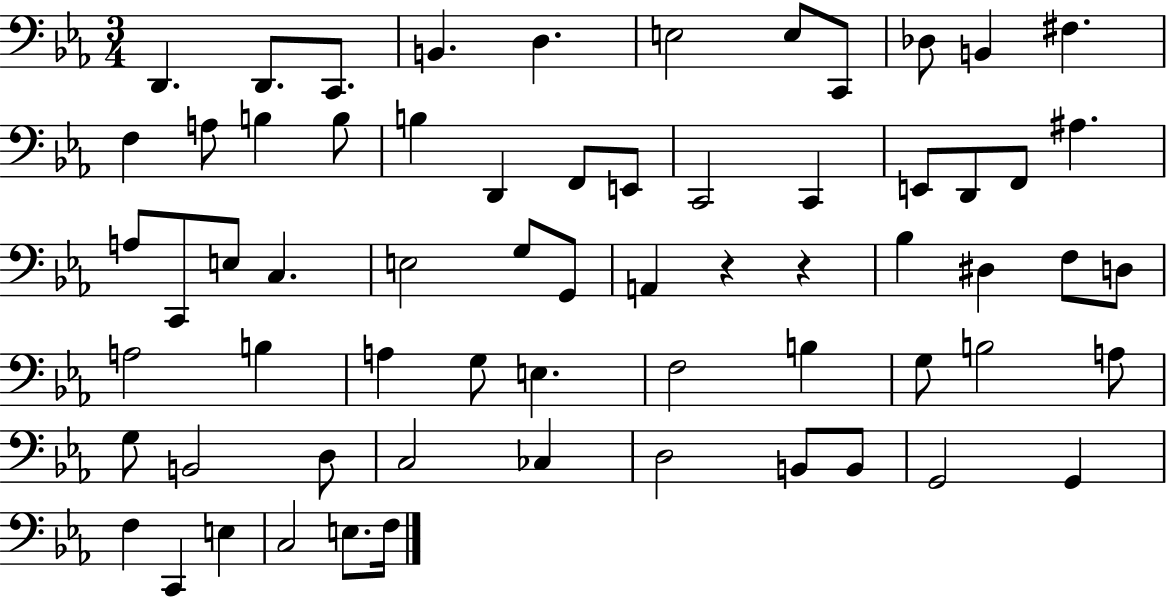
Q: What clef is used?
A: bass